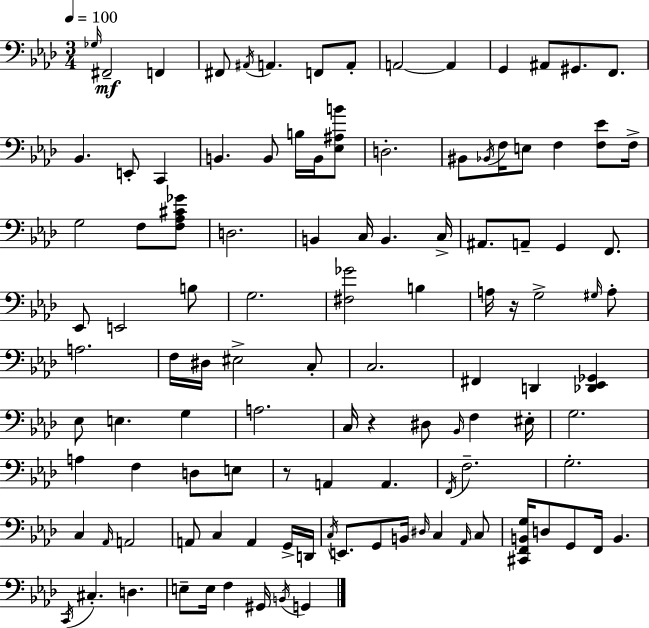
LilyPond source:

{
  \clef bass
  \numericTimeSignature
  \time 3/4
  \key f \minor
  \tempo 4 = 100
  \grace { ges16 }\mf fis,2-- f,4 | fis,8 \acciaccatura { ais,16 } a,4. f,8 a,8-. | a,2~ a,4 | g,4 ais,8 gis,8. f,8. | \break bes,4. e,8-. c,4 | b,4. b,8 b16 b,16 <ees ais b'>8 | d2.-. | bis,8 \acciaccatura { bes,16 } f16 e8 f4 <f ees'>8 f16-> | \break g2 f8 <f aes cis' ges'>8 | d2. | b,4 c16 b,4. c16-> | ais,8. a,8-- g,4 f,8. | \break ees,8 e,2 b8 | g2. | <fis ges'>2 b4 | a16 r16 g2-> \grace { gis16 } a8-. | \break a2. | f16 dis16 eis2-> c8-. | c2. | fis,4 d,4 <des, ees, ges,>4 | \break ees8 e4. g4 | a2. | c16 r4 dis8 \grace { bes,16 } f4 eis16-. | g2. | \break a4 f4 d8 e8 | r8 a,4 a,4. | \acciaccatura { f,16 } f2.-- | g2.-. | \break c4 \grace { aes,16 } a,2 | a,8 c4 a,4 g,16-> d,16 | \acciaccatura { c16 } e,8. g,8 b,16 \grace { dis16 } c4 \grace { aes,16 } c8 | <cis, f, b, g>16 d8 g,8 f,16 b,4. | \break \acciaccatura { c,16 } cis4.-. d4. | e8-- e16 f4 gis,16 \acciaccatura { b,16 } g,4 | \bar "|."
}